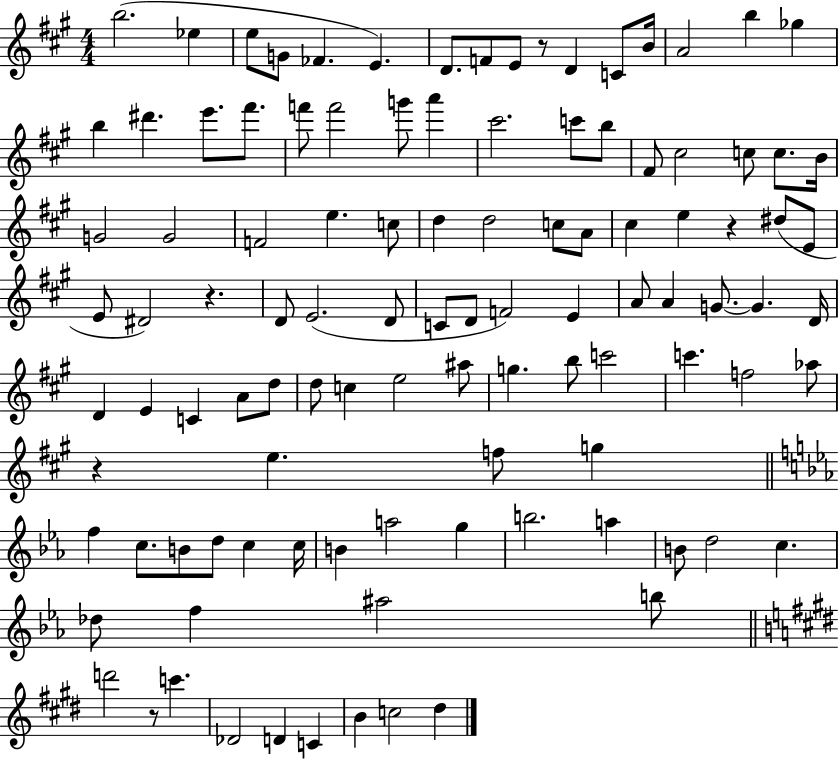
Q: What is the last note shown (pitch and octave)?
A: D#5